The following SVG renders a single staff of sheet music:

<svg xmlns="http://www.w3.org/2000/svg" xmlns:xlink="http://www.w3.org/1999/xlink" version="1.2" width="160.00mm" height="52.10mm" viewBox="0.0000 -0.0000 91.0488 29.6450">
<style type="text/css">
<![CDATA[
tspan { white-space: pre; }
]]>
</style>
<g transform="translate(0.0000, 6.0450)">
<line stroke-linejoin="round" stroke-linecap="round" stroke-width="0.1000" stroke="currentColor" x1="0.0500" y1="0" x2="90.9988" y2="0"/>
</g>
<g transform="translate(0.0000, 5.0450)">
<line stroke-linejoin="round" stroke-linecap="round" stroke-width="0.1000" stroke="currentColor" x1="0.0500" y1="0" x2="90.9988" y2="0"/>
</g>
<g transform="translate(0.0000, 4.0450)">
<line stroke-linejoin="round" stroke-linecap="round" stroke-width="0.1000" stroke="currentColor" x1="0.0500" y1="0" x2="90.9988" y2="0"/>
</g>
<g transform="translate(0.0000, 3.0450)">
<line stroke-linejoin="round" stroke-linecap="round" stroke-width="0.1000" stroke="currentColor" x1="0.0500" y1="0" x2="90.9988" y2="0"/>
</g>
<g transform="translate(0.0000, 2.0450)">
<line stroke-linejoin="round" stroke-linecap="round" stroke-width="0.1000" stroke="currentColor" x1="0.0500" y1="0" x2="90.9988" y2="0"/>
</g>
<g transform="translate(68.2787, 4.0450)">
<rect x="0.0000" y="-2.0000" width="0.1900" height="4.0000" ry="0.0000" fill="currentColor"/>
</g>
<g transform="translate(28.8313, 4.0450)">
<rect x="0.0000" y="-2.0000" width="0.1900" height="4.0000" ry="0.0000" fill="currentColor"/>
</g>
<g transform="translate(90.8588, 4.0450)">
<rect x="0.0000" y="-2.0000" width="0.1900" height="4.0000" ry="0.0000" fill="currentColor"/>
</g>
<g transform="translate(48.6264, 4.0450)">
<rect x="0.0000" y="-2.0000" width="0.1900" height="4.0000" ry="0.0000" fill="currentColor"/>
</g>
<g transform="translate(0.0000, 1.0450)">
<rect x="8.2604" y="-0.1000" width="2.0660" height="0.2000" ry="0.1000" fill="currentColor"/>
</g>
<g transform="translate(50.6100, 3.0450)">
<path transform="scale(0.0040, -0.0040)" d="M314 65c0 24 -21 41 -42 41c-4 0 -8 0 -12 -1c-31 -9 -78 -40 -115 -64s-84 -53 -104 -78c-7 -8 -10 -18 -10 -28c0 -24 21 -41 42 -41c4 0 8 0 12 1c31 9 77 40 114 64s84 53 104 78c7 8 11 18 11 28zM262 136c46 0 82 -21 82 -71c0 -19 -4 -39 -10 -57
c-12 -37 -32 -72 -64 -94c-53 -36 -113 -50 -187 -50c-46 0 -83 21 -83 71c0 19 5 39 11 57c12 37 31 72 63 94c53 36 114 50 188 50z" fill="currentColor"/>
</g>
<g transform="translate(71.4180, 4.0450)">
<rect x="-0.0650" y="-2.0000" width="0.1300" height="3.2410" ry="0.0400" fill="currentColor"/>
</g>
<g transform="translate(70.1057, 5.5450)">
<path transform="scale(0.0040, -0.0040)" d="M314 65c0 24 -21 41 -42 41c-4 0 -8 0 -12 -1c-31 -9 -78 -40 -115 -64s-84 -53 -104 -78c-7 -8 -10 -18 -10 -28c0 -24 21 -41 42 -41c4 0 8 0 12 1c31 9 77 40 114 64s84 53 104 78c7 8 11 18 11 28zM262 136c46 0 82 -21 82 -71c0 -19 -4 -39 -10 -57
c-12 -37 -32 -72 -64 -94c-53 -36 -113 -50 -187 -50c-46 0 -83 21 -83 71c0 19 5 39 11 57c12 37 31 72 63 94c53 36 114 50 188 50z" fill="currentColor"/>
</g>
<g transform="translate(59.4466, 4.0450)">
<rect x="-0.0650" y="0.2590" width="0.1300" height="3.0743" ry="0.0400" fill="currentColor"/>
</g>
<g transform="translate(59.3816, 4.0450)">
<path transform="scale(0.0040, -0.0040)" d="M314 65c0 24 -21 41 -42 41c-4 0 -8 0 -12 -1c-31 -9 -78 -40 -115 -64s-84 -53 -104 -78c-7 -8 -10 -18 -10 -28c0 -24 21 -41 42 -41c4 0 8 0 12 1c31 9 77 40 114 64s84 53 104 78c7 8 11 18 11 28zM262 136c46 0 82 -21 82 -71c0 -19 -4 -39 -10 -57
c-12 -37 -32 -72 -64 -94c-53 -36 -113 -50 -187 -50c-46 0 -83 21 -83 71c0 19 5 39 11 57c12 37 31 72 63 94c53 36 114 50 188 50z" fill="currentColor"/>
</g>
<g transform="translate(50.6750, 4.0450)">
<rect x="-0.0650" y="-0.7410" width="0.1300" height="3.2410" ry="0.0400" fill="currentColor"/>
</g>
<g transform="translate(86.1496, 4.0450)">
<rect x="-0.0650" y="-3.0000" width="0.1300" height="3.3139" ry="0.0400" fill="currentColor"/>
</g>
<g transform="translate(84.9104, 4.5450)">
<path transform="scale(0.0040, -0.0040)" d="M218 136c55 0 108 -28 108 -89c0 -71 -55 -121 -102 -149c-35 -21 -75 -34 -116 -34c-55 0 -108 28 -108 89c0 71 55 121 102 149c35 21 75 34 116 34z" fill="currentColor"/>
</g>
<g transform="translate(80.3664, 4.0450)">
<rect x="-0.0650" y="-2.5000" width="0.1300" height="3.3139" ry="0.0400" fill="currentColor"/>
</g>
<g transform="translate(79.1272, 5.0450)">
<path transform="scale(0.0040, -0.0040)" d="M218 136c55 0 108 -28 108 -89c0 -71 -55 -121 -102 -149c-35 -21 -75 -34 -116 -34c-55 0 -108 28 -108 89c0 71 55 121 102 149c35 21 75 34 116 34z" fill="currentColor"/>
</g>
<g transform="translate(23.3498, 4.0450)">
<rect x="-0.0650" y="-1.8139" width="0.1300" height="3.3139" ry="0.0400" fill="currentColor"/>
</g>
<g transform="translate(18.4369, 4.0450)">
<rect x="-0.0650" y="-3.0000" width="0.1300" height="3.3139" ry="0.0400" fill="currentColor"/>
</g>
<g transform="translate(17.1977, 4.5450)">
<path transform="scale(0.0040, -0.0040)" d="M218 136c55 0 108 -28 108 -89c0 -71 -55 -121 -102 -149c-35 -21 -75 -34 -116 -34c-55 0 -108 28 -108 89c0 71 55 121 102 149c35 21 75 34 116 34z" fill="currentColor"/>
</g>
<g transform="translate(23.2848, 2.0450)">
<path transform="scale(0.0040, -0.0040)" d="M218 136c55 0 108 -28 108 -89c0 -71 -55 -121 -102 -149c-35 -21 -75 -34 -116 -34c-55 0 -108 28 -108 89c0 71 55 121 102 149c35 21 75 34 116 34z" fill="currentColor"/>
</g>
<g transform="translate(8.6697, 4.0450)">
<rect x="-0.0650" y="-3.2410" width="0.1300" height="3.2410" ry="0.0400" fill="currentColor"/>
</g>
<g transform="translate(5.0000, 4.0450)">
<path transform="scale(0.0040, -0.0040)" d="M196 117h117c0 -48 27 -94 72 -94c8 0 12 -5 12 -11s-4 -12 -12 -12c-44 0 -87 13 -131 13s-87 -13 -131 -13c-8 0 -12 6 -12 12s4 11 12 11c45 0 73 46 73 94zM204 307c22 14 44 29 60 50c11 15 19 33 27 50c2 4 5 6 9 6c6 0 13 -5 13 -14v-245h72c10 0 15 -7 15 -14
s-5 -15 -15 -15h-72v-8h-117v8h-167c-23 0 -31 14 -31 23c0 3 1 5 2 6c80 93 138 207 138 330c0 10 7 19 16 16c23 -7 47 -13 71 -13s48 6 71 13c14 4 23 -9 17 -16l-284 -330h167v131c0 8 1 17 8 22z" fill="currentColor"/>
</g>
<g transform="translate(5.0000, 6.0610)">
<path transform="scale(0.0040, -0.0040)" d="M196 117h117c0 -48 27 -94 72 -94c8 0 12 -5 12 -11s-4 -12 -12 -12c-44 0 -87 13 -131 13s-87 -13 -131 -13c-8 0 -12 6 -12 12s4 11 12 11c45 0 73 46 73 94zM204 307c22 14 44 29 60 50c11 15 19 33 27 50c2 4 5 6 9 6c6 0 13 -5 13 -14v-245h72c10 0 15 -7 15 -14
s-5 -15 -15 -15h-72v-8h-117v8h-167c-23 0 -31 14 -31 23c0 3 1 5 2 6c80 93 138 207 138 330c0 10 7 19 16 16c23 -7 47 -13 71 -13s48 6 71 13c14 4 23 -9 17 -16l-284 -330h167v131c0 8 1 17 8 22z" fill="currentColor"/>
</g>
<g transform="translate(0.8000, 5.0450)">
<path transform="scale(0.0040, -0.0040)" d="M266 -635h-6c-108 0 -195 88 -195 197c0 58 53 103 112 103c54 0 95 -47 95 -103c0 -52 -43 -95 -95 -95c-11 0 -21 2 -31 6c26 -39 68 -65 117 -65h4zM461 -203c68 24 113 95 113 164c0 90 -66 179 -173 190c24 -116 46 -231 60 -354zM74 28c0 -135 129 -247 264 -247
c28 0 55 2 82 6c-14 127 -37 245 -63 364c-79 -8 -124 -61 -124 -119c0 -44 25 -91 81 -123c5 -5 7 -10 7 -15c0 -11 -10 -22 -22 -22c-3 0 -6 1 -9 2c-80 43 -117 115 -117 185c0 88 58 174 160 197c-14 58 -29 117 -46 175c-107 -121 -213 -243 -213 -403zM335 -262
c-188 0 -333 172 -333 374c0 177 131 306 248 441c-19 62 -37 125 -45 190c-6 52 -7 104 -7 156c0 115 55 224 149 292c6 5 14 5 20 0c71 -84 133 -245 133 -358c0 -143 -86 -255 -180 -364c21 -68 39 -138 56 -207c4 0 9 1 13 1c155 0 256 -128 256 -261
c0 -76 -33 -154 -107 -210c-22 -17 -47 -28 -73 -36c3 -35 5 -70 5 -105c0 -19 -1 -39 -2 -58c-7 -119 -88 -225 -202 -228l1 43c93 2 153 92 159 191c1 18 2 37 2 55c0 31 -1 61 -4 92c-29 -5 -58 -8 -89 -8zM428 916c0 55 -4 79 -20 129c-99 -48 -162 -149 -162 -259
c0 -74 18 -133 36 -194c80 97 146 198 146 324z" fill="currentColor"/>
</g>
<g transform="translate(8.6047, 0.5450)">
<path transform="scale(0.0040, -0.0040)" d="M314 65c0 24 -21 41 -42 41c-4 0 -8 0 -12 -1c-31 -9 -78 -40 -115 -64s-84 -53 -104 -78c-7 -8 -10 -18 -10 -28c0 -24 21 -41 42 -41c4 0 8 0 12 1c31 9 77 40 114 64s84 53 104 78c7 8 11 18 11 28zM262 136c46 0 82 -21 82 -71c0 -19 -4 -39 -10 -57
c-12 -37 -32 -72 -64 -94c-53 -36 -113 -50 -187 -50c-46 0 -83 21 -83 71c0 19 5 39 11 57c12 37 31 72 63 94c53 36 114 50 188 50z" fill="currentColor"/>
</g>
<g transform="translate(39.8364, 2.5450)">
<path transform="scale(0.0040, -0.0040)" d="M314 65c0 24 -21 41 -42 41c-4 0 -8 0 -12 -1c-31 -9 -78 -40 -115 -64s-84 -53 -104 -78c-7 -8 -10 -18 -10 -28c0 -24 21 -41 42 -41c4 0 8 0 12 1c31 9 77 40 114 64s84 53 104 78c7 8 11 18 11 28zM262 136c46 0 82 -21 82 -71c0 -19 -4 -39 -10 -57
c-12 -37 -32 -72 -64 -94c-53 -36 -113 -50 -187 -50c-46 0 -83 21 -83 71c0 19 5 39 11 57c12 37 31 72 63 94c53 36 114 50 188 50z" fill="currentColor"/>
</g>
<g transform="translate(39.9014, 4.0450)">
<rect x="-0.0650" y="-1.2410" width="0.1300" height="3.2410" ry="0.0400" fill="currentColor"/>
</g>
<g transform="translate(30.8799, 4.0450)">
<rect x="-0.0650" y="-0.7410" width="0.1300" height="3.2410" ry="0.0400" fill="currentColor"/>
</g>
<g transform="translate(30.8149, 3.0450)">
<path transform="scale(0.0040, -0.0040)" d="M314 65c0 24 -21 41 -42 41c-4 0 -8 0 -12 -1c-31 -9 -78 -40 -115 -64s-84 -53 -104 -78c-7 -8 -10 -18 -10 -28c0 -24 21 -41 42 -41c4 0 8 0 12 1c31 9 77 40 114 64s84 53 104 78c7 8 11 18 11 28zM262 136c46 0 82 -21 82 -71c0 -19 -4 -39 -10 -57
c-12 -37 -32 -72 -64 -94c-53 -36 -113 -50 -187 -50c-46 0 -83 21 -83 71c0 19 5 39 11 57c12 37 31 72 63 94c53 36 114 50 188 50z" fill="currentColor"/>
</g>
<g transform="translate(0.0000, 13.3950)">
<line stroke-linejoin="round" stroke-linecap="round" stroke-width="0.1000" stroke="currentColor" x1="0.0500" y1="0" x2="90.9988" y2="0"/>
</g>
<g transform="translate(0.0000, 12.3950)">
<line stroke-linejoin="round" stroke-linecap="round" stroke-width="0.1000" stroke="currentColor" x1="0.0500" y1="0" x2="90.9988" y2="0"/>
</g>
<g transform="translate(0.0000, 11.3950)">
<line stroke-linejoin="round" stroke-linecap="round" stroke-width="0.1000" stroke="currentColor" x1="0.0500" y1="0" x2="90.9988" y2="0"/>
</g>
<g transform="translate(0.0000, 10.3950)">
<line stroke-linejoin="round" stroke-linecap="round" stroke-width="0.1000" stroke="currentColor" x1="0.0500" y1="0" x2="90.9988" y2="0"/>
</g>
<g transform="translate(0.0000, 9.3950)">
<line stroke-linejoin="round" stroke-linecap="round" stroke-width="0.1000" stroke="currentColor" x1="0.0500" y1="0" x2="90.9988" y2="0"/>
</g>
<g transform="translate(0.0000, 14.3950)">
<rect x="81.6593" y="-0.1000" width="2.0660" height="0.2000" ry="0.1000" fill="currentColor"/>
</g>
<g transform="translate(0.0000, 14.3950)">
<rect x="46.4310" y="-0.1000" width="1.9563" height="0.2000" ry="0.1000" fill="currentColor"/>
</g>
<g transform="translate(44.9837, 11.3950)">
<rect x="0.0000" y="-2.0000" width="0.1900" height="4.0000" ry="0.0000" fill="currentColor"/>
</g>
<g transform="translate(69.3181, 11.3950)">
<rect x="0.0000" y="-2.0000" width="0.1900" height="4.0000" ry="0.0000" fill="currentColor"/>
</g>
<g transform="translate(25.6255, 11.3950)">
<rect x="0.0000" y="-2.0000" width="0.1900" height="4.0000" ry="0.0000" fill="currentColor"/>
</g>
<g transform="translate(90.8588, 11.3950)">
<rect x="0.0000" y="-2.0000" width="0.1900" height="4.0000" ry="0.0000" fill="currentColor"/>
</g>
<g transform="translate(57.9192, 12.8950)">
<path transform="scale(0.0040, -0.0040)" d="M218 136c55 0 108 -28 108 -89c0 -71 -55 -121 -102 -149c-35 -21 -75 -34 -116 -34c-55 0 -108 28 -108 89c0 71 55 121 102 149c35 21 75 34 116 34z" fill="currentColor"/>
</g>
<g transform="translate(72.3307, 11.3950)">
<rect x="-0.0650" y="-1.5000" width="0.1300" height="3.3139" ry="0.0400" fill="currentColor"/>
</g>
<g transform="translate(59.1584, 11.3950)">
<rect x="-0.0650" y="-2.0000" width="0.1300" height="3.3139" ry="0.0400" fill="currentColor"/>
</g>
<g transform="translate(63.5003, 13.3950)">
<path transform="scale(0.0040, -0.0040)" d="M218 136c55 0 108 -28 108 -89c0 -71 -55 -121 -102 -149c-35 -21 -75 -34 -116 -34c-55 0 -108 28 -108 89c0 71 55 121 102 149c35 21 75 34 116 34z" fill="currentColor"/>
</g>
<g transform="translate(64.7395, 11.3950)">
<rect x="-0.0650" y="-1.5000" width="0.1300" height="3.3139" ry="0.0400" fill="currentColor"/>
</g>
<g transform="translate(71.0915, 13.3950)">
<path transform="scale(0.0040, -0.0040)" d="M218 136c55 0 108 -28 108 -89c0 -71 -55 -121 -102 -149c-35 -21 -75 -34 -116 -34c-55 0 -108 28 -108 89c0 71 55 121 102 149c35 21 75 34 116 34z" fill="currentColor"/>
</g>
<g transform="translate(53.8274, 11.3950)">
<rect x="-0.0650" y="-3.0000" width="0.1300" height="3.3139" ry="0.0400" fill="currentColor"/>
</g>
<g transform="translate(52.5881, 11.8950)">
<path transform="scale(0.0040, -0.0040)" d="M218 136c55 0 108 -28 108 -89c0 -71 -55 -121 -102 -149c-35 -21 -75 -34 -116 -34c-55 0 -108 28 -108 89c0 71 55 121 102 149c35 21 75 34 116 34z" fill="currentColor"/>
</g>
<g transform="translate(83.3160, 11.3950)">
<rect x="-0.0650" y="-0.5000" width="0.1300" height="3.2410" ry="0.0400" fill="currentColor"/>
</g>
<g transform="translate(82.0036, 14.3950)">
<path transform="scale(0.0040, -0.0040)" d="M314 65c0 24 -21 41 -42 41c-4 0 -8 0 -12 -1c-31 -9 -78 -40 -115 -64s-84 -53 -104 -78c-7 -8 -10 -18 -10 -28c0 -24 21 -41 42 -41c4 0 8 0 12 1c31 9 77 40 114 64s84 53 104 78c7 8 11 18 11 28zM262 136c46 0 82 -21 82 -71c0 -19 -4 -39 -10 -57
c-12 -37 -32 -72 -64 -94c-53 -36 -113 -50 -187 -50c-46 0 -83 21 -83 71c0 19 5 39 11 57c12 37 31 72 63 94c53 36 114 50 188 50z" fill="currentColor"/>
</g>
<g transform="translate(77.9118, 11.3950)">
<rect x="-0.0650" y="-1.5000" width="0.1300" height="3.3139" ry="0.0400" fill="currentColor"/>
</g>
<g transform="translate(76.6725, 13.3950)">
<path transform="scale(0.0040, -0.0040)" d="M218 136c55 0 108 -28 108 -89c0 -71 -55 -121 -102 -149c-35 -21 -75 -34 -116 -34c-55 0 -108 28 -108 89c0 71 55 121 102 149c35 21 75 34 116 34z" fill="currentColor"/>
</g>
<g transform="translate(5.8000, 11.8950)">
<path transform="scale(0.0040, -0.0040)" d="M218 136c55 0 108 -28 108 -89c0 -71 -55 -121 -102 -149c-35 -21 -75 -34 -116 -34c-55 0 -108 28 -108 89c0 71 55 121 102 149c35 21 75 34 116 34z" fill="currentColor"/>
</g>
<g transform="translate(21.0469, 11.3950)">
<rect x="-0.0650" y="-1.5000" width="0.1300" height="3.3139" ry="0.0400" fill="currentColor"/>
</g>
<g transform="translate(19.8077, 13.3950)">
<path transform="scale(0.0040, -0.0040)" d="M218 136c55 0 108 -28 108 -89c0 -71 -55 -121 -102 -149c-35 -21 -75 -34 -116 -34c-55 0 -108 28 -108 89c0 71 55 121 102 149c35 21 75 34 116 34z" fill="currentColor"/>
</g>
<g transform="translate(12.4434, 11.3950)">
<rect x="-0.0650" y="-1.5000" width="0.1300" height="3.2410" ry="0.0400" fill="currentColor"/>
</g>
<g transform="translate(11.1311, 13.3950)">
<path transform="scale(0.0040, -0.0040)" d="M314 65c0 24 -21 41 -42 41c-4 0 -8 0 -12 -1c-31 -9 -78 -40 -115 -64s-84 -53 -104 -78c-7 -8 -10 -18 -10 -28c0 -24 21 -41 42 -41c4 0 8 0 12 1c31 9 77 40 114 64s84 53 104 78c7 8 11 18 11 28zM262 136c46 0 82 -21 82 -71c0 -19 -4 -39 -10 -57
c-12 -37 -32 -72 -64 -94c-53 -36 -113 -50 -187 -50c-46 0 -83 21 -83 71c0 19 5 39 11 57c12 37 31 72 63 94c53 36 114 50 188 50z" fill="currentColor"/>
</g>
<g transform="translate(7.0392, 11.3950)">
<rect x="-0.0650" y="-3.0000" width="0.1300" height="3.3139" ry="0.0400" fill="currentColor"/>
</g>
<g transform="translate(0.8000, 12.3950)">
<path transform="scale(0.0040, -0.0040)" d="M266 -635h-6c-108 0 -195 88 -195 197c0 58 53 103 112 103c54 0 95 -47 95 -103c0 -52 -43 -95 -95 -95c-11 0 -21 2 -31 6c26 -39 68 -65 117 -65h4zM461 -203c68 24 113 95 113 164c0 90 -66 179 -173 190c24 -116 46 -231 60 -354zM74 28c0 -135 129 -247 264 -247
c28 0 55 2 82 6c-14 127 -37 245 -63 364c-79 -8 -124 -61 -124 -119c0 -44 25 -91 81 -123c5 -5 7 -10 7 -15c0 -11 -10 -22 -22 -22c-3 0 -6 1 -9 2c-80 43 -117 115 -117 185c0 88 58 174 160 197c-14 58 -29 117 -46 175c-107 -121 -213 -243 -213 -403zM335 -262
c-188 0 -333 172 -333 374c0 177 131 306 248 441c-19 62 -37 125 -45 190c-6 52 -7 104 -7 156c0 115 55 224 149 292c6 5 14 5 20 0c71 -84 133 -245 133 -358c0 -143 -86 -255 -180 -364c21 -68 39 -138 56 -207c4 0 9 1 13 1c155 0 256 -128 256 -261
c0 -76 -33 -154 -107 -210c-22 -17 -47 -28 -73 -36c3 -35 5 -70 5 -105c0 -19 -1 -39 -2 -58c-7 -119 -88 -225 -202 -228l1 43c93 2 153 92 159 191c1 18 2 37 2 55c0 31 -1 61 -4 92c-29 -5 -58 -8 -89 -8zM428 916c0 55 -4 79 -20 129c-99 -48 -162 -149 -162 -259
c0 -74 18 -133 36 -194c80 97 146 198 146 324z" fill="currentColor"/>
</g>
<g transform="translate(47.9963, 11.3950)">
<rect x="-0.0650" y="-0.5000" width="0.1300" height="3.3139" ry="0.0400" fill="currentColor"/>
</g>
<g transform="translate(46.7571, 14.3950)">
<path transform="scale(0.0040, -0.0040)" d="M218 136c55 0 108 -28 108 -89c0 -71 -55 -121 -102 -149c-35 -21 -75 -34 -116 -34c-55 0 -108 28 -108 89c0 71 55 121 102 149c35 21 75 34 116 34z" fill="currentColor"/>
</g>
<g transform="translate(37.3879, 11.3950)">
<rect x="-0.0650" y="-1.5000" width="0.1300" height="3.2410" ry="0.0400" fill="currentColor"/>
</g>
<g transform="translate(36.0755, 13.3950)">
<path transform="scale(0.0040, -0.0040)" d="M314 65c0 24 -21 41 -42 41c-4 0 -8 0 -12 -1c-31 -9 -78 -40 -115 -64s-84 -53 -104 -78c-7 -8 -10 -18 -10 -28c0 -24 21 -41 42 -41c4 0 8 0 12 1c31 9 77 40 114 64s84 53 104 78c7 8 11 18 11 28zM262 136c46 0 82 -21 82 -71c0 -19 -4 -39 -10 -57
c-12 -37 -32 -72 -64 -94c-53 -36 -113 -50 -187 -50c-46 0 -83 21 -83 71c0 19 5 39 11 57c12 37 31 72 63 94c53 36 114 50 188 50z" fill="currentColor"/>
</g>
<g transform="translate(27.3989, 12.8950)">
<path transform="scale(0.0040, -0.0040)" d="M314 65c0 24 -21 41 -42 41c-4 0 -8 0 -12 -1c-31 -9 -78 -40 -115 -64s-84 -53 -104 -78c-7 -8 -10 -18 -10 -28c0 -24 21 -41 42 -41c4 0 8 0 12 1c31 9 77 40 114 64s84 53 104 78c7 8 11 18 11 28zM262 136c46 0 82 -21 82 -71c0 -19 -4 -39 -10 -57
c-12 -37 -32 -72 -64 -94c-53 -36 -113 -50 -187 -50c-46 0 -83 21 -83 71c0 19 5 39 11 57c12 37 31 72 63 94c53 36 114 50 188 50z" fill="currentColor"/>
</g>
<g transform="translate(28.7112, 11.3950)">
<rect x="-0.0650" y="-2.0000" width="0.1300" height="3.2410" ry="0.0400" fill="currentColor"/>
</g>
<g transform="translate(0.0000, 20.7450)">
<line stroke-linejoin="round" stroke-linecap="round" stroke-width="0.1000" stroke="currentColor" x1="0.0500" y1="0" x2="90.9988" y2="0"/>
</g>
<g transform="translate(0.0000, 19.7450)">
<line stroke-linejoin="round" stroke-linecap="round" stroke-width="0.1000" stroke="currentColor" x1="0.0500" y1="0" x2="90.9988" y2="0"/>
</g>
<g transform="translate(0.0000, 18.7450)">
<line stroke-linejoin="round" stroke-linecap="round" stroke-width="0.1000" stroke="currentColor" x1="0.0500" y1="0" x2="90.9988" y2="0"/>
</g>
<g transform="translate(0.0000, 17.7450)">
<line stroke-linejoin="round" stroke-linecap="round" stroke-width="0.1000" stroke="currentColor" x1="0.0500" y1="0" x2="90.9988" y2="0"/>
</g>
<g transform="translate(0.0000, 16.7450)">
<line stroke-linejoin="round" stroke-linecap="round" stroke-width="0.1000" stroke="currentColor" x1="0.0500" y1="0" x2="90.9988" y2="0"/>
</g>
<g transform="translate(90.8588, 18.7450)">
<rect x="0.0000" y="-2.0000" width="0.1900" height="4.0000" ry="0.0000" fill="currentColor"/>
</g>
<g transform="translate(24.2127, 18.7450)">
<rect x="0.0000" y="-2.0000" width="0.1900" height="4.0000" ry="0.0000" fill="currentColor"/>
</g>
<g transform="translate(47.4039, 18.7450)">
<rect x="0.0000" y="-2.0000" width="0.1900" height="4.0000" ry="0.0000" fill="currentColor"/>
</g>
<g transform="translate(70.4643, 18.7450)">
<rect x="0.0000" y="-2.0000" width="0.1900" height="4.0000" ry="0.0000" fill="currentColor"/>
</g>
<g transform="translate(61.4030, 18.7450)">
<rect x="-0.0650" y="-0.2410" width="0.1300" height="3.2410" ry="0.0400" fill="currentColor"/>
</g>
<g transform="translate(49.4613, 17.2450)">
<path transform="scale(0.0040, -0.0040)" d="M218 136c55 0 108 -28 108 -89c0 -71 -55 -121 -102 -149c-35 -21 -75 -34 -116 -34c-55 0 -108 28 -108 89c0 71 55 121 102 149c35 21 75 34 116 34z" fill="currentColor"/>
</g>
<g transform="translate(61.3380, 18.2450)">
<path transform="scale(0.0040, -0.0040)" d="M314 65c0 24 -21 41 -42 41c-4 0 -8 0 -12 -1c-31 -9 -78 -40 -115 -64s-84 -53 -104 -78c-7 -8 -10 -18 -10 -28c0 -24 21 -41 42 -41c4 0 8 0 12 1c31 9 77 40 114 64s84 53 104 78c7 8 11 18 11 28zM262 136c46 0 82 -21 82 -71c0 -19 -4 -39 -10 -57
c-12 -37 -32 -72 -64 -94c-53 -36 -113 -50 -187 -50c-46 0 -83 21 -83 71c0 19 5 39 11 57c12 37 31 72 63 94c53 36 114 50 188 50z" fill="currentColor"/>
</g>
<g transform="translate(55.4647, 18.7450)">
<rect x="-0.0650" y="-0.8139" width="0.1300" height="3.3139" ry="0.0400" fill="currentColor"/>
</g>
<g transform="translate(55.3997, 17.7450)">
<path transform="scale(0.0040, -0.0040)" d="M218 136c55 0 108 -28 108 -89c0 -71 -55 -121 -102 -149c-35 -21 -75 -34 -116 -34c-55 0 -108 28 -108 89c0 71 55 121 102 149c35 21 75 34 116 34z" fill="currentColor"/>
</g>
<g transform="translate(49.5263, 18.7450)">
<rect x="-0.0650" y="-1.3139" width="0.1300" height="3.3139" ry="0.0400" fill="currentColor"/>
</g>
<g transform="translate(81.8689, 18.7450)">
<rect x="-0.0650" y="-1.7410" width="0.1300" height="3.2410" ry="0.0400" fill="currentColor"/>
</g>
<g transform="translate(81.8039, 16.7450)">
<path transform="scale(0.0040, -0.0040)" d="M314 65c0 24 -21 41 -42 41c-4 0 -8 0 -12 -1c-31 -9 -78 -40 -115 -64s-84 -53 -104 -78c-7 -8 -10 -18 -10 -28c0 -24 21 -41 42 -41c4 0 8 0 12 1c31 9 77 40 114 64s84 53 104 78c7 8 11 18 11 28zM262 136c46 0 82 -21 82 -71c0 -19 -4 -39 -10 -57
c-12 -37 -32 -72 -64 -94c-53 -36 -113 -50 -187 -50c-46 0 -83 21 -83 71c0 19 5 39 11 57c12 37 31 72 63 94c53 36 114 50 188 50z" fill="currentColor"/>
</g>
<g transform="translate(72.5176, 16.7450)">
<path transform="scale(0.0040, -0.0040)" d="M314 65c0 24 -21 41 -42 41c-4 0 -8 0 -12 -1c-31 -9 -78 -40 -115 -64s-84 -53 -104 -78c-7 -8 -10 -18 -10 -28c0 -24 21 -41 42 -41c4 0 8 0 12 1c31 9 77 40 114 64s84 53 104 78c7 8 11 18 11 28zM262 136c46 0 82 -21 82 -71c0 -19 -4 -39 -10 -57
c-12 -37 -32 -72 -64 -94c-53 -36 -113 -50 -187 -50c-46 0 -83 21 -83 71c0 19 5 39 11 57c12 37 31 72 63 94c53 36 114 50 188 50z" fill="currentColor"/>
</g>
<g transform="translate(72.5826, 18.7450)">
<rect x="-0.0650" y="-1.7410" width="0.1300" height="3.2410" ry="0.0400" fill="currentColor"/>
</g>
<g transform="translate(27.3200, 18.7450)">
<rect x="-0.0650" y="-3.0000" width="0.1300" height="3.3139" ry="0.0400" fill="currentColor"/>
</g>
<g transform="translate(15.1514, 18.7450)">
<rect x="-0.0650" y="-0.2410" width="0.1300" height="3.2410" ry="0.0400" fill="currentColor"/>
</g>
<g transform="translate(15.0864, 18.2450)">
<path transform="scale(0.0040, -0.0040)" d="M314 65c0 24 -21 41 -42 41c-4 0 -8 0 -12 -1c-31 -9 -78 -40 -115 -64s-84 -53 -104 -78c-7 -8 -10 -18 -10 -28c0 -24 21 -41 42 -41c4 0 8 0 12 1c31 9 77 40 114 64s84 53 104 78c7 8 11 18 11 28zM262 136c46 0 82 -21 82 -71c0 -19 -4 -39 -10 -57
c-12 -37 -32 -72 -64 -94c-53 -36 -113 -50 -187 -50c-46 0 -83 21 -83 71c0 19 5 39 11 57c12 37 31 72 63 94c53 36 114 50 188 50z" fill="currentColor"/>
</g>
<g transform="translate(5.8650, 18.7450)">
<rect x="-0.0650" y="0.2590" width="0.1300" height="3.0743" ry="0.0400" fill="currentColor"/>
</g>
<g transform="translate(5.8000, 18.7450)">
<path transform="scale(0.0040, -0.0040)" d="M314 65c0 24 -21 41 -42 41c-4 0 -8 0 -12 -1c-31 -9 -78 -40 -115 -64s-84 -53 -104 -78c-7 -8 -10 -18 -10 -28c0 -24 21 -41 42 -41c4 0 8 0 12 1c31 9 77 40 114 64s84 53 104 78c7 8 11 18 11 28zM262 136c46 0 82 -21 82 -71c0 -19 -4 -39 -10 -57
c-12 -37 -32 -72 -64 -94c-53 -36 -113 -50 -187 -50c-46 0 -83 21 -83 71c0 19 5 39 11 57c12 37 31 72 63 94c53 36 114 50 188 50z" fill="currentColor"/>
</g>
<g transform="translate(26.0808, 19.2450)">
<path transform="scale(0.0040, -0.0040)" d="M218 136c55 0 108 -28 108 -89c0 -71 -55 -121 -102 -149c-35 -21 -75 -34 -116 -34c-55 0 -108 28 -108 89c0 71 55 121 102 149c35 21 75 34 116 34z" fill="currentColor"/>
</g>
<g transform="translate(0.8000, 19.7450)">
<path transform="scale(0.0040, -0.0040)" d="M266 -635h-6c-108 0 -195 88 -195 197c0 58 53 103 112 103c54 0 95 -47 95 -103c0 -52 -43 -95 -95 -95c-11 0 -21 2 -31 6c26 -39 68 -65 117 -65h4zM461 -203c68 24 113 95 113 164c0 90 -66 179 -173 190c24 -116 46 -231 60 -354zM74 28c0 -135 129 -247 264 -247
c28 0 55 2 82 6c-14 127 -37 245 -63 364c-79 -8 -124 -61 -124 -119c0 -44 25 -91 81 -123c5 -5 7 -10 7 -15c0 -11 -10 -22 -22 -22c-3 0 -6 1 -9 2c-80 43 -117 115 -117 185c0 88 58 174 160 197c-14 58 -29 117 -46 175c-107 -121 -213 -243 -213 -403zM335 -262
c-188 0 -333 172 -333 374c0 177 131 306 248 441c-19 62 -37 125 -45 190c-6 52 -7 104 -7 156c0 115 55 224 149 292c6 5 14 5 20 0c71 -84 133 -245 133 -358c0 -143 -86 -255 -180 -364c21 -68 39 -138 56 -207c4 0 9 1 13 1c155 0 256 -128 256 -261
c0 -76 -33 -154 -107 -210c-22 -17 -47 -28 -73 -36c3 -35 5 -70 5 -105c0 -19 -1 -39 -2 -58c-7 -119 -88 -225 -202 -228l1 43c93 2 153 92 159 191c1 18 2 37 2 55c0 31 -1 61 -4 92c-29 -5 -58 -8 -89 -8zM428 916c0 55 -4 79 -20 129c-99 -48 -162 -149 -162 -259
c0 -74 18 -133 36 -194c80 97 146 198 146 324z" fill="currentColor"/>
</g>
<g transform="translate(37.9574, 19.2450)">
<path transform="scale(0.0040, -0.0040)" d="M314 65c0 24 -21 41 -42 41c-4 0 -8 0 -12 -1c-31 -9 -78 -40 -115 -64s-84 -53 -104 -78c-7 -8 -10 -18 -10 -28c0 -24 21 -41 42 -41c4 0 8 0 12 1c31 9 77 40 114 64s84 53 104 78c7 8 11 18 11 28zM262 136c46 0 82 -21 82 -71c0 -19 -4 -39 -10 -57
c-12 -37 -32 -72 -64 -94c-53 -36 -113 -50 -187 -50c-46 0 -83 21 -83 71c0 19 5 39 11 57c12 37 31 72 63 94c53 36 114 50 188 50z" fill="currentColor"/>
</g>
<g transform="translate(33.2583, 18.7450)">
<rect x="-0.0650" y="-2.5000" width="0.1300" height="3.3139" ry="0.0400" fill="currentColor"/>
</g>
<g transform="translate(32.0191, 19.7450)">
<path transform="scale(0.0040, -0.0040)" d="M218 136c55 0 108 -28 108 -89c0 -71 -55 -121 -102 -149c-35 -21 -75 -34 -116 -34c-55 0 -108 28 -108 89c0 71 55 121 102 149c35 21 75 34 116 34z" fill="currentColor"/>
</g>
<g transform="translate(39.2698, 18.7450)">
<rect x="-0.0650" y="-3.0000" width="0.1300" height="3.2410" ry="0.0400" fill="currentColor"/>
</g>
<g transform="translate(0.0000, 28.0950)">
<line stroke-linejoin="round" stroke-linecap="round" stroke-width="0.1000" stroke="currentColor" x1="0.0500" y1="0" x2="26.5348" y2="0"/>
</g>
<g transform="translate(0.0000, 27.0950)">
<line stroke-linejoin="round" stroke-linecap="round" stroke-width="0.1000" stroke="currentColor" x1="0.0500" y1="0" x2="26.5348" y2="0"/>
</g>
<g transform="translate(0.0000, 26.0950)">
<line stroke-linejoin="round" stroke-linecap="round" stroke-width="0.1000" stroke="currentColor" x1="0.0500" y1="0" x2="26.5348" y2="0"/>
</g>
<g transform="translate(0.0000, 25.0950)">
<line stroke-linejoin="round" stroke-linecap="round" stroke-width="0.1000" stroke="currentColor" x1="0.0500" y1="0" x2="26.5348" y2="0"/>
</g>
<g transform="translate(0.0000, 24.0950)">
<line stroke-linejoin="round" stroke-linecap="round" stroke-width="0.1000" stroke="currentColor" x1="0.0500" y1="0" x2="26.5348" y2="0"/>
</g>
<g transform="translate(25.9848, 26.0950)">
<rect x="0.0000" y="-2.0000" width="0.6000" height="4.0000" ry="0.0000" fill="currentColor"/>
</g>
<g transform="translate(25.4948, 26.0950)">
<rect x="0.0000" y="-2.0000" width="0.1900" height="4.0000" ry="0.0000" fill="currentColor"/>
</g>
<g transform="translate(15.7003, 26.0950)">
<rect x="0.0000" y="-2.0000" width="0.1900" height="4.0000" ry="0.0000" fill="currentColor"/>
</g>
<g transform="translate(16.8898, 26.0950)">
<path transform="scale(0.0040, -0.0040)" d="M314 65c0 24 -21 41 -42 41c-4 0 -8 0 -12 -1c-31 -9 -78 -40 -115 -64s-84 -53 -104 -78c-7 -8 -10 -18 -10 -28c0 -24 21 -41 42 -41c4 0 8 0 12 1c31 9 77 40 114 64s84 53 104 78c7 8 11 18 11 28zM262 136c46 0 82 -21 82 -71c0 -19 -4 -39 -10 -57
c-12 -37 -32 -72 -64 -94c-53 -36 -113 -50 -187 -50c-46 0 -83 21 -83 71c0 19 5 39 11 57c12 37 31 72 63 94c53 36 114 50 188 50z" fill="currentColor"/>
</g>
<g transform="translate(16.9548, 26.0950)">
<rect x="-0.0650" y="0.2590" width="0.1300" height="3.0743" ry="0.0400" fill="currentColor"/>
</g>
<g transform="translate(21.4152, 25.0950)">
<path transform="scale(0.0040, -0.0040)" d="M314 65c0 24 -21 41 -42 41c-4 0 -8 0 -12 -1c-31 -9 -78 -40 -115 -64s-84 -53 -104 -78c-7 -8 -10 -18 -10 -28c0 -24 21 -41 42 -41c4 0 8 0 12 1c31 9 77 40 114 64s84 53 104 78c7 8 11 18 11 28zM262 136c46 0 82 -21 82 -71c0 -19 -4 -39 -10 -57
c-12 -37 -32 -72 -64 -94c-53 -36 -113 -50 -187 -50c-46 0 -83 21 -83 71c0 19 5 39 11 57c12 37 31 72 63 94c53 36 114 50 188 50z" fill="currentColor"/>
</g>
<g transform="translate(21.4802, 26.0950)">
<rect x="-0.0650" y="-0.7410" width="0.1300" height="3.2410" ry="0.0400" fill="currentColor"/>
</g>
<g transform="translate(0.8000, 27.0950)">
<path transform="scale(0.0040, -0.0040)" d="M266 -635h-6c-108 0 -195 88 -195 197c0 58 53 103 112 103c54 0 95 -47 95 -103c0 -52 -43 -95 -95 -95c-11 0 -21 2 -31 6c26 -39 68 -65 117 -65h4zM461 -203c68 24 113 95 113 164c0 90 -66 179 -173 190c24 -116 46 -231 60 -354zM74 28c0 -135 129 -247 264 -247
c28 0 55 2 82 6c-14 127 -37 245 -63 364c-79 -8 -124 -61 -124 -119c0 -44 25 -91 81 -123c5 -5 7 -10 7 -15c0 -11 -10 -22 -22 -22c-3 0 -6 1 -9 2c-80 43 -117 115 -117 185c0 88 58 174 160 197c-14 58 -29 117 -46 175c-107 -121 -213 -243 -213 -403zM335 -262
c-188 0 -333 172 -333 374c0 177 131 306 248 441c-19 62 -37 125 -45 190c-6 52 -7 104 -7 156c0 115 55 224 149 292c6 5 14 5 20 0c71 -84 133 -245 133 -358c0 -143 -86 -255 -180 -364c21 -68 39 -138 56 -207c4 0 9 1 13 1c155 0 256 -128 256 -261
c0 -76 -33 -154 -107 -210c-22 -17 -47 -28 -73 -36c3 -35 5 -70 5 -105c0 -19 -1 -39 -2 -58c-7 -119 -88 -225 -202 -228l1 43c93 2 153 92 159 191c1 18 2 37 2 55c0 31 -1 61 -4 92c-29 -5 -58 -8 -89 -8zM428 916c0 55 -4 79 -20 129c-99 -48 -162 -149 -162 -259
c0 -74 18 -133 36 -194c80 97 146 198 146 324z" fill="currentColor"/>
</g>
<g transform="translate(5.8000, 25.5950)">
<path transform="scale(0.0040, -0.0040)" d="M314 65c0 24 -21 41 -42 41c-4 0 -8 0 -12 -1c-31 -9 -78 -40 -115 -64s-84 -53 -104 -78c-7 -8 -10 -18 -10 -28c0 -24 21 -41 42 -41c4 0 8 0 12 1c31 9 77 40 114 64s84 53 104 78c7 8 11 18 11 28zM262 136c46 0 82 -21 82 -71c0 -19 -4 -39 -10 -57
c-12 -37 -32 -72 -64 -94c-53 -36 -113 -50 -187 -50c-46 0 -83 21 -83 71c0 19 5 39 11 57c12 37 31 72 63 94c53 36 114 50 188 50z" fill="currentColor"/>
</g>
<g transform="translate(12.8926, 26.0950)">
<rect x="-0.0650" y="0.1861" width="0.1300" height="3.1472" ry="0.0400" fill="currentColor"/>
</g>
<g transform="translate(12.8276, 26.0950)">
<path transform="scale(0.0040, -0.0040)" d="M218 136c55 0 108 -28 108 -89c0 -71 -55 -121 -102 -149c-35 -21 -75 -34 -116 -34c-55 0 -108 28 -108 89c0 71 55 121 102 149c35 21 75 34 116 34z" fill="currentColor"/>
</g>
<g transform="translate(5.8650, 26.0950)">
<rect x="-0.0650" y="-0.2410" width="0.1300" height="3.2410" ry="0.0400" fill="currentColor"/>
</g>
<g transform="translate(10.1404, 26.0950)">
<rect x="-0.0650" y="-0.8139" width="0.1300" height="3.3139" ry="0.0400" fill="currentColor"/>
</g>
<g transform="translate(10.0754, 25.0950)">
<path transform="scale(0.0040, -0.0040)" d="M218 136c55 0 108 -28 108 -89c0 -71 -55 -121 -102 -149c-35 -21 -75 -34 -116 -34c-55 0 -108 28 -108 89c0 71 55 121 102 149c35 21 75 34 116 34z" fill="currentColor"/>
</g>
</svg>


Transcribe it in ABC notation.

X:1
T:
M:4/4
L:1/8
K:C
b4 A2 f2 | d4 e4 | d4 B4 | F4 G2 A2 |
A2 E4 E2 | F4 E4 | C2 A2 F2 E2 | E2 E2 C4 |
B4 c4 | A2 G2 A4 | e2 d2 c4 | f4 f4 |
c4 d2 B2 | B4 d4 |]